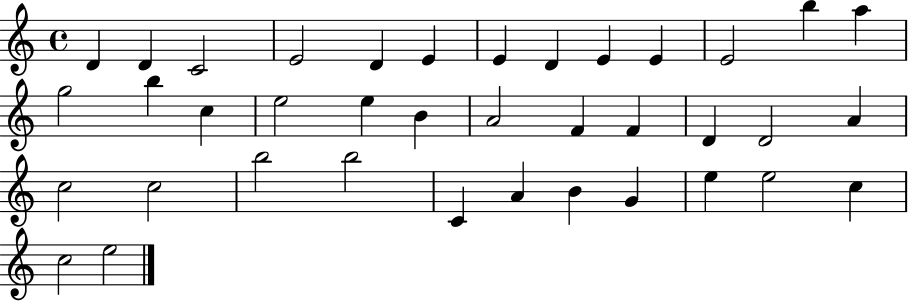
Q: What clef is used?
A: treble